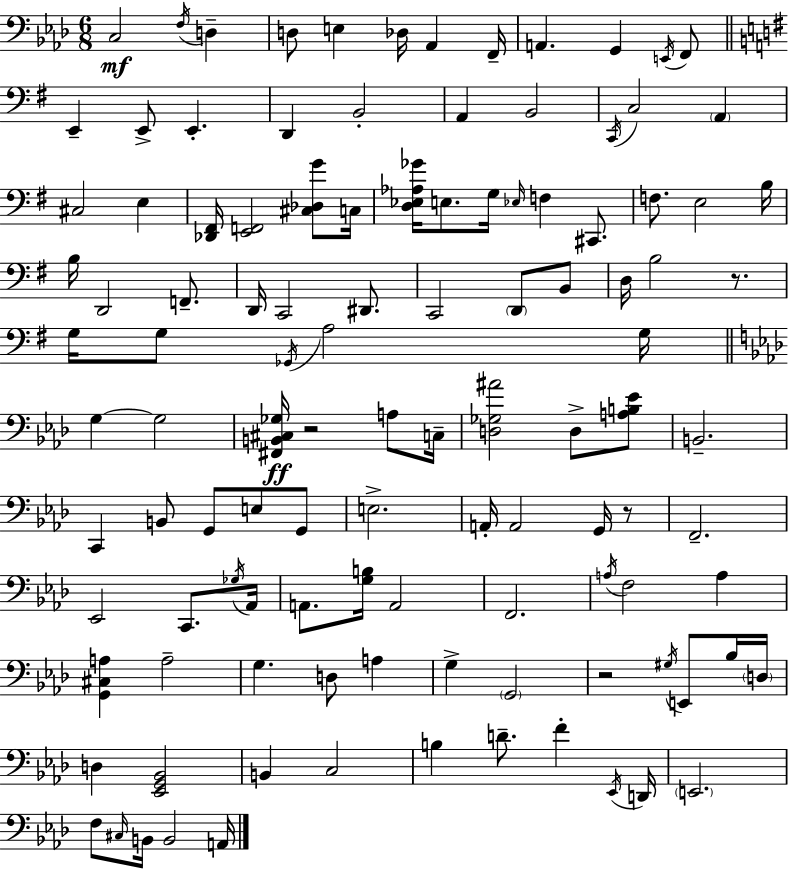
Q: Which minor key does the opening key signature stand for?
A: F minor